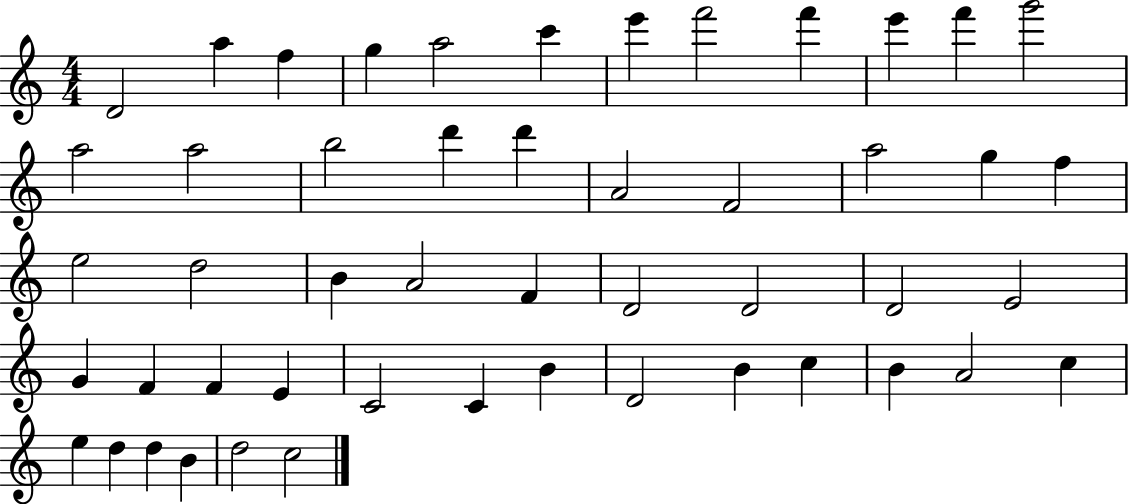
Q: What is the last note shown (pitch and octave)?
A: C5